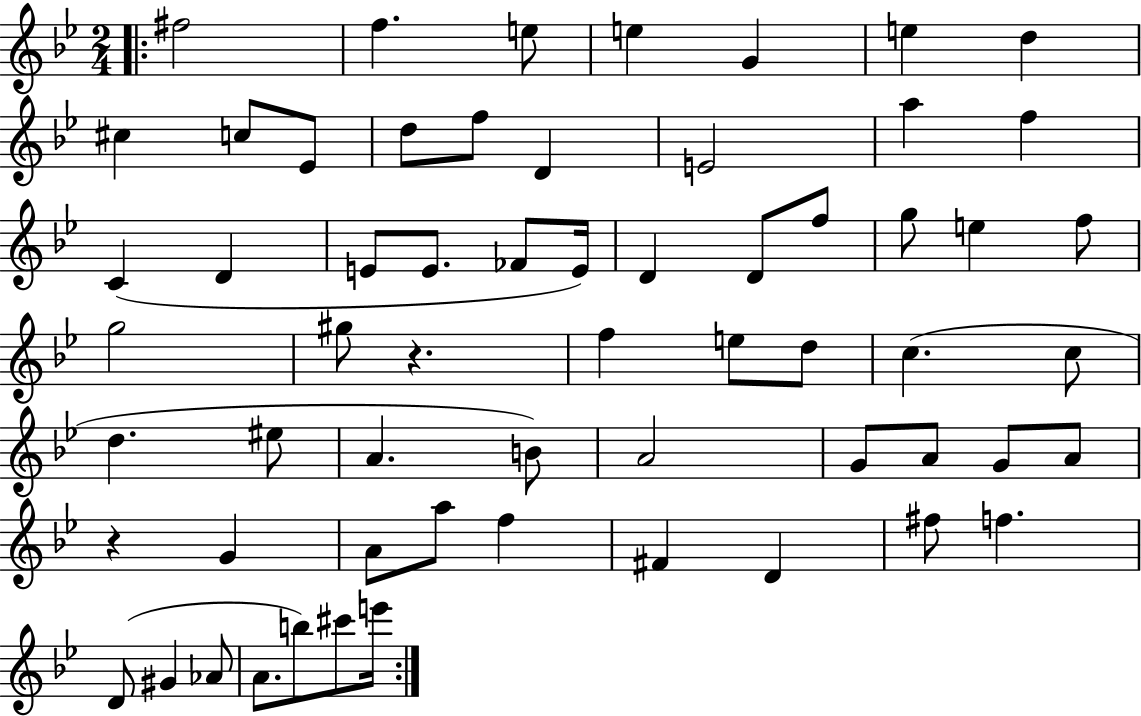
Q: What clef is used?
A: treble